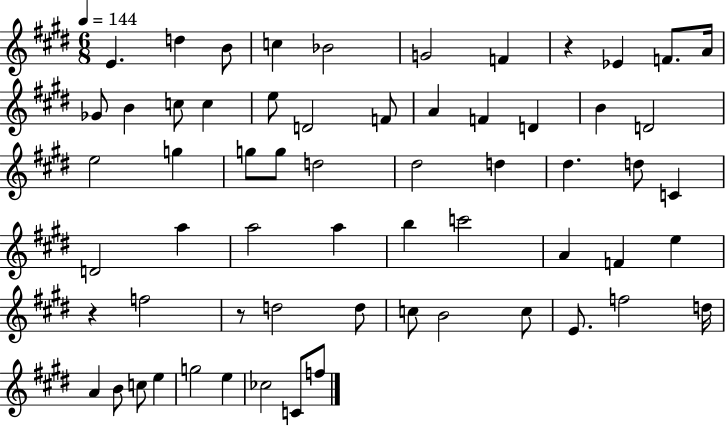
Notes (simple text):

E4/q. D5/q B4/e C5/q Bb4/h G4/h F4/q R/q Eb4/q F4/e. A4/s Gb4/e B4/q C5/e C5/q E5/e D4/h F4/e A4/q F4/q D4/q B4/q D4/h E5/h G5/q G5/e G5/e D5/h D#5/h D5/q D#5/q. D5/e C4/q D4/h A5/q A5/h A5/q B5/q C6/h A4/q F4/q E5/q R/q F5/h R/e D5/h D5/e C5/e B4/h C5/e E4/e. F5/h D5/s A4/q B4/e C5/e E5/q G5/h E5/q Cb5/h C4/e F5/e